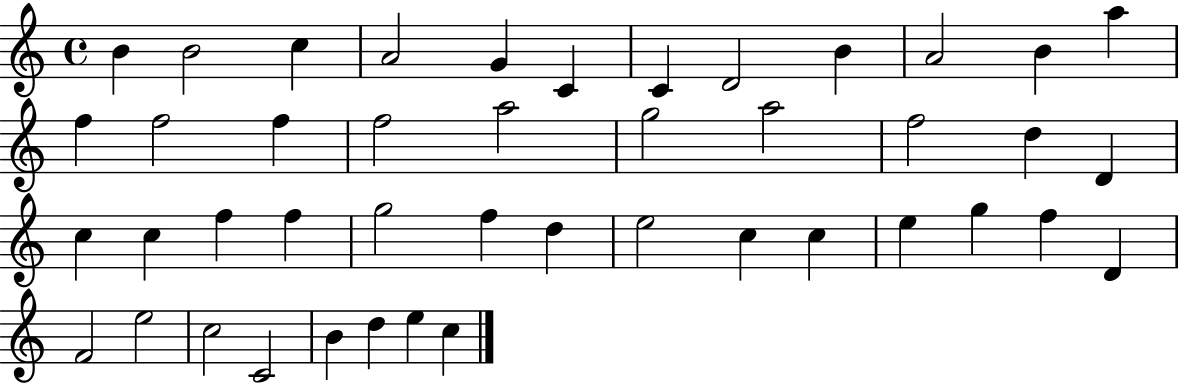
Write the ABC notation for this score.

X:1
T:
M:C
L:1/8
K:C
B2 B4 c2 | A4 G2 C2 | C2 D4 B2 | A4 B2 a2 |
f2 f4 f2 | f4 a4 | g4 a4 | f4 d2 D2 |
c2 c2 f2 f2 | g4 f2 d2 | e4 c2 c2 | e2 g2 f2 D2 |
F4 e4 | c4 C4 | B2 d2 e2 c2 |]